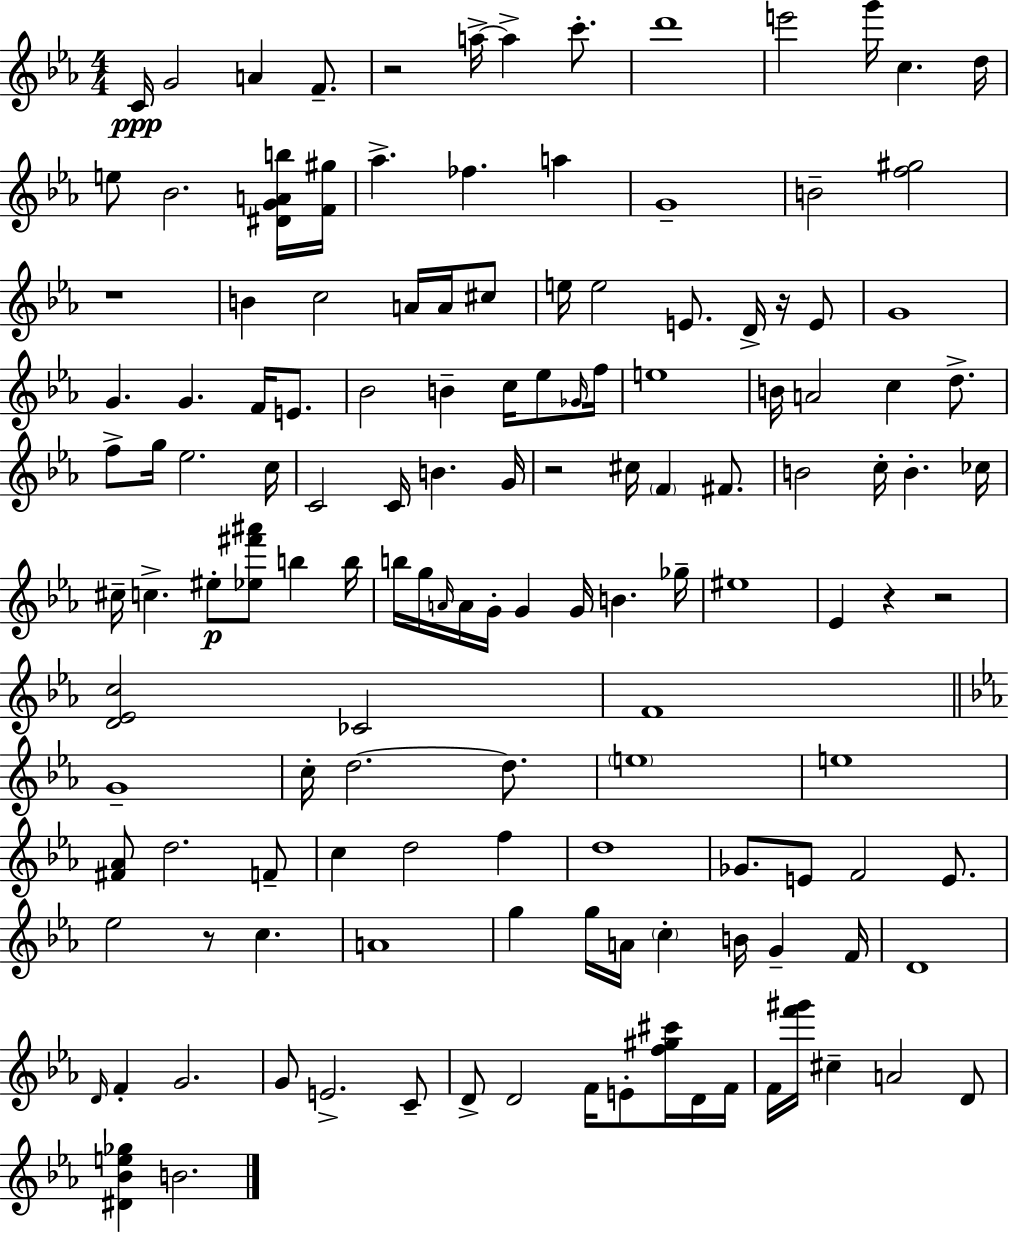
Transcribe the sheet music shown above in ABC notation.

X:1
T:
M:4/4
L:1/8
K:Eb
!ppp!C/2 G4 =A2 !tenuto!F3/2 | z4 !accent!=a/2- !accent!=a2 .c'3/2 | d'8 | =e'4 g'/2 c3 d/2 |
=e B6 [^DG=A=b]/2 [F^g]/2 | !accent!a3 _f3 =a2 | !tenuto!G8 | !tenuto!=B4 [f^g]4 |
z8 | =B2 c4 =A/2 =A/2 ^c | =e/2 =e4 =E3/2 !accent!D/2 z/2 =E | G8 |
G3 G3 F/2 =E3/2 | B4 !tenuto!=B2 c/2 e {_G/2} f/2 | =e8 | =B/2 =A4 c2 !accent!d3/2 |
!accent!f g/2 e6 c/2 | C4 C/2 =B3 G/2 | z4 ^c/2 F2 ^F3/2 | =B4 .c/2 .=B3 _c/2 |
!tenuto!^c/2 !accent!=c3 !p!.^e [_e^f'^a'] =b2 =b/2 | =b/2 g/2 {=A/2} =A/2 .G/2 G2 G/2 =B3 !tenuto!_g/2 | ^e8 | E2 z2 z4 |
[DEc]4 _C4 | F8 ||
K:Eb
!tenuto!G8 | .c/2 d6- d3/2 | =e8 | =e8 |
[^FA] d6 !tenuto!=F | c2 d4 f2 | d8 | _G3/2 =E F4 =E3/2 |
e4 z c3 | =A8 | g2 g/2 =A/2 .c2 =B/2 !tenuto!G2 F/2 | D8 |
{D/2} .F2 G6 | G !accent!=E6 !tenuto!C | !accent!D D4 F/2 .=E [f^g^c']/2 D/2 F/2 | F/2 [f'^g']/2 !tenuto!^c2 =A4 D |
[^DB=e_g]2 =B6 |]